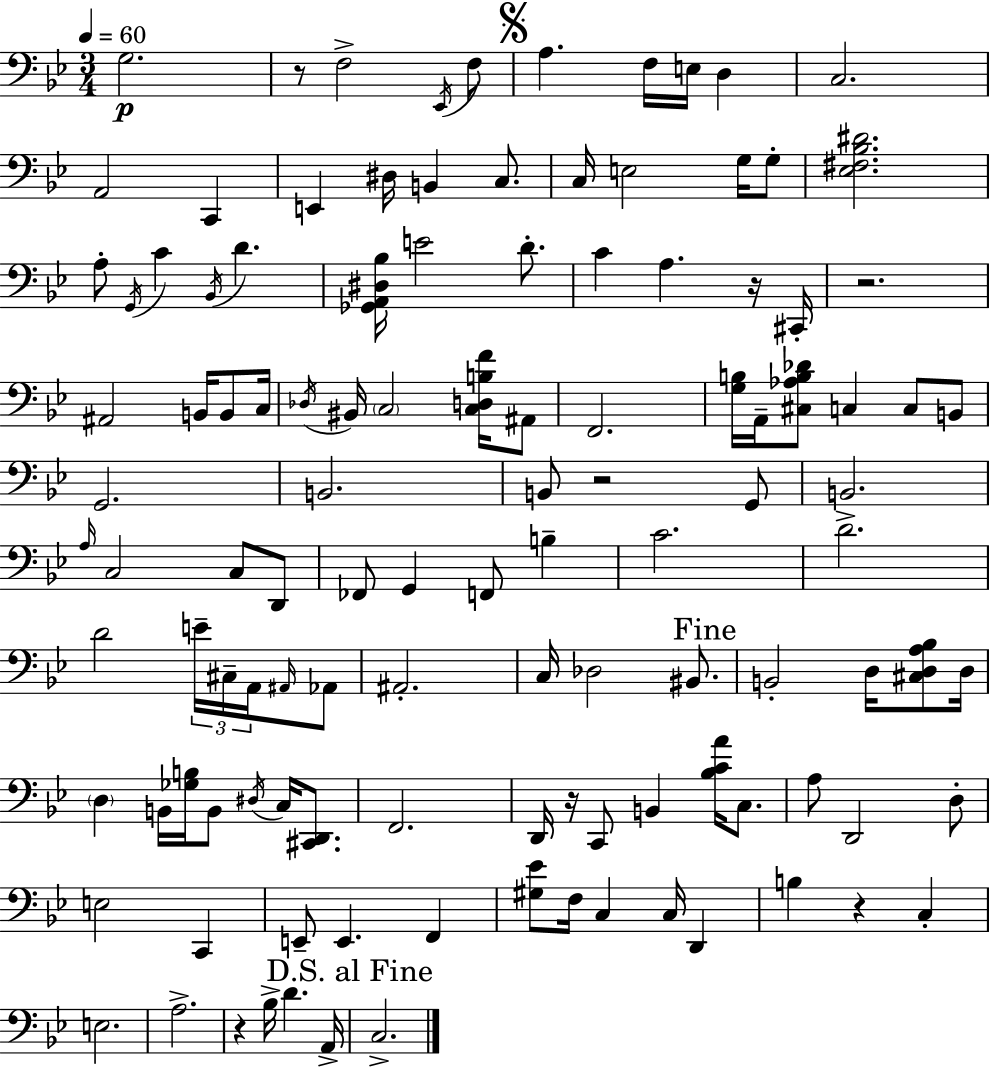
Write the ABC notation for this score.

X:1
T:
M:3/4
L:1/8
Q:1/4=60
K:Bb clef=bass
!p!G,6 | z !accent!F,4 {/E,,/2} F, !segno!| A,3 F,/2 =E,/2 D,2 | C,6 |
A,,4 C,,2 | =E,,2 ^D,/2 =B,,2 C,3/2 | C,/2 =E,4 G,/2 .G, | [E,^F,B,^D]6 |
.A, {/G,,/2} C2 {/B,,/2} D3 | [_G,,A,,^D,B,]/2 =E4 .=D3/2 | C2 A,3 z/2 .^C,,/2 | z6 |
^A,,4 =B,,/2 =B,, C,/2 | {/_D,/2} ^B,,/2 C,4 [C,=D,=B,F]/2 ^A,, | F,,6 | [G,=B,]/2 !tenuto!A,,/2 [^C,_A,=B,_D] =C,2 =C, =B,, |
G,,6 | =B,,6 | =B,, z4 G,, | =B,,6 |
{A,/2} C,4 C, D,, | _F,, G,,2 =F,, !tenuto!=B,2 | C6 | !accent!D6 |
D4 (3!tenuto!=E/2 !tenuto!^C,/2 A,,/2 {^A,,/2} _A,, | .^A,,6 | C,/2 _D,4 ^B,,3/2 "^Fine"| .=B,,4 D,/2 [^C,D,A,_B,] D,/2 |
D,2 =B,,/2 [_G,=B,]/2 =B,, {/^D,/2} C,/2 [^C,,=D,,]3/2 | F,,6 | D,,/2 z/2 C,, =B,,2 [_B,CA]/2 C,3/2 | A, D,,4 .D, |
=E,4 C,,2 | !tenuto!=E,, =E,,3 F,,2 | [^G,E] F,/2 C,2 C,/2 D,,2 | =B,2 z2 .C,2 |
=E,6 | !accent!A,6 | z2 !accent!B,/2 D3 !accent!A,,/2 | !accent!C,6 "^D.S. al Fine"|]